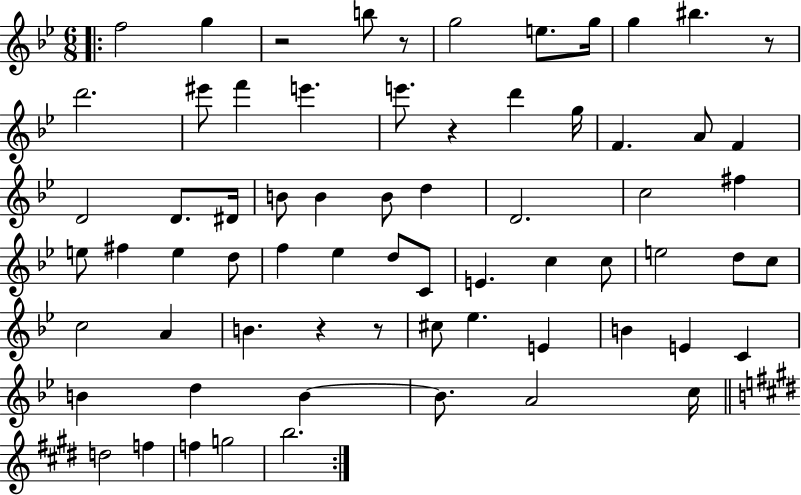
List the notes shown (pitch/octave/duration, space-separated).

F5/h G5/q R/h B5/e R/e G5/h E5/e. G5/s G5/q B#5/q. R/e D6/h. E#6/e F6/q E6/q. E6/e. R/q D6/q G5/s F4/q. A4/e F4/q D4/h D4/e. D#4/s B4/e B4/q B4/e D5/q D4/h. C5/h F#5/q E5/e F#5/q E5/q D5/e F5/q Eb5/q D5/e C4/e E4/q. C5/q C5/e E5/h D5/e C5/e C5/h A4/q B4/q. R/q R/e C#5/e Eb5/q. E4/q B4/q E4/q C4/q B4/q D5/q B4/q B4/e. A4/h C5/s D5/h F5/q F5/q G5/h B5/h.